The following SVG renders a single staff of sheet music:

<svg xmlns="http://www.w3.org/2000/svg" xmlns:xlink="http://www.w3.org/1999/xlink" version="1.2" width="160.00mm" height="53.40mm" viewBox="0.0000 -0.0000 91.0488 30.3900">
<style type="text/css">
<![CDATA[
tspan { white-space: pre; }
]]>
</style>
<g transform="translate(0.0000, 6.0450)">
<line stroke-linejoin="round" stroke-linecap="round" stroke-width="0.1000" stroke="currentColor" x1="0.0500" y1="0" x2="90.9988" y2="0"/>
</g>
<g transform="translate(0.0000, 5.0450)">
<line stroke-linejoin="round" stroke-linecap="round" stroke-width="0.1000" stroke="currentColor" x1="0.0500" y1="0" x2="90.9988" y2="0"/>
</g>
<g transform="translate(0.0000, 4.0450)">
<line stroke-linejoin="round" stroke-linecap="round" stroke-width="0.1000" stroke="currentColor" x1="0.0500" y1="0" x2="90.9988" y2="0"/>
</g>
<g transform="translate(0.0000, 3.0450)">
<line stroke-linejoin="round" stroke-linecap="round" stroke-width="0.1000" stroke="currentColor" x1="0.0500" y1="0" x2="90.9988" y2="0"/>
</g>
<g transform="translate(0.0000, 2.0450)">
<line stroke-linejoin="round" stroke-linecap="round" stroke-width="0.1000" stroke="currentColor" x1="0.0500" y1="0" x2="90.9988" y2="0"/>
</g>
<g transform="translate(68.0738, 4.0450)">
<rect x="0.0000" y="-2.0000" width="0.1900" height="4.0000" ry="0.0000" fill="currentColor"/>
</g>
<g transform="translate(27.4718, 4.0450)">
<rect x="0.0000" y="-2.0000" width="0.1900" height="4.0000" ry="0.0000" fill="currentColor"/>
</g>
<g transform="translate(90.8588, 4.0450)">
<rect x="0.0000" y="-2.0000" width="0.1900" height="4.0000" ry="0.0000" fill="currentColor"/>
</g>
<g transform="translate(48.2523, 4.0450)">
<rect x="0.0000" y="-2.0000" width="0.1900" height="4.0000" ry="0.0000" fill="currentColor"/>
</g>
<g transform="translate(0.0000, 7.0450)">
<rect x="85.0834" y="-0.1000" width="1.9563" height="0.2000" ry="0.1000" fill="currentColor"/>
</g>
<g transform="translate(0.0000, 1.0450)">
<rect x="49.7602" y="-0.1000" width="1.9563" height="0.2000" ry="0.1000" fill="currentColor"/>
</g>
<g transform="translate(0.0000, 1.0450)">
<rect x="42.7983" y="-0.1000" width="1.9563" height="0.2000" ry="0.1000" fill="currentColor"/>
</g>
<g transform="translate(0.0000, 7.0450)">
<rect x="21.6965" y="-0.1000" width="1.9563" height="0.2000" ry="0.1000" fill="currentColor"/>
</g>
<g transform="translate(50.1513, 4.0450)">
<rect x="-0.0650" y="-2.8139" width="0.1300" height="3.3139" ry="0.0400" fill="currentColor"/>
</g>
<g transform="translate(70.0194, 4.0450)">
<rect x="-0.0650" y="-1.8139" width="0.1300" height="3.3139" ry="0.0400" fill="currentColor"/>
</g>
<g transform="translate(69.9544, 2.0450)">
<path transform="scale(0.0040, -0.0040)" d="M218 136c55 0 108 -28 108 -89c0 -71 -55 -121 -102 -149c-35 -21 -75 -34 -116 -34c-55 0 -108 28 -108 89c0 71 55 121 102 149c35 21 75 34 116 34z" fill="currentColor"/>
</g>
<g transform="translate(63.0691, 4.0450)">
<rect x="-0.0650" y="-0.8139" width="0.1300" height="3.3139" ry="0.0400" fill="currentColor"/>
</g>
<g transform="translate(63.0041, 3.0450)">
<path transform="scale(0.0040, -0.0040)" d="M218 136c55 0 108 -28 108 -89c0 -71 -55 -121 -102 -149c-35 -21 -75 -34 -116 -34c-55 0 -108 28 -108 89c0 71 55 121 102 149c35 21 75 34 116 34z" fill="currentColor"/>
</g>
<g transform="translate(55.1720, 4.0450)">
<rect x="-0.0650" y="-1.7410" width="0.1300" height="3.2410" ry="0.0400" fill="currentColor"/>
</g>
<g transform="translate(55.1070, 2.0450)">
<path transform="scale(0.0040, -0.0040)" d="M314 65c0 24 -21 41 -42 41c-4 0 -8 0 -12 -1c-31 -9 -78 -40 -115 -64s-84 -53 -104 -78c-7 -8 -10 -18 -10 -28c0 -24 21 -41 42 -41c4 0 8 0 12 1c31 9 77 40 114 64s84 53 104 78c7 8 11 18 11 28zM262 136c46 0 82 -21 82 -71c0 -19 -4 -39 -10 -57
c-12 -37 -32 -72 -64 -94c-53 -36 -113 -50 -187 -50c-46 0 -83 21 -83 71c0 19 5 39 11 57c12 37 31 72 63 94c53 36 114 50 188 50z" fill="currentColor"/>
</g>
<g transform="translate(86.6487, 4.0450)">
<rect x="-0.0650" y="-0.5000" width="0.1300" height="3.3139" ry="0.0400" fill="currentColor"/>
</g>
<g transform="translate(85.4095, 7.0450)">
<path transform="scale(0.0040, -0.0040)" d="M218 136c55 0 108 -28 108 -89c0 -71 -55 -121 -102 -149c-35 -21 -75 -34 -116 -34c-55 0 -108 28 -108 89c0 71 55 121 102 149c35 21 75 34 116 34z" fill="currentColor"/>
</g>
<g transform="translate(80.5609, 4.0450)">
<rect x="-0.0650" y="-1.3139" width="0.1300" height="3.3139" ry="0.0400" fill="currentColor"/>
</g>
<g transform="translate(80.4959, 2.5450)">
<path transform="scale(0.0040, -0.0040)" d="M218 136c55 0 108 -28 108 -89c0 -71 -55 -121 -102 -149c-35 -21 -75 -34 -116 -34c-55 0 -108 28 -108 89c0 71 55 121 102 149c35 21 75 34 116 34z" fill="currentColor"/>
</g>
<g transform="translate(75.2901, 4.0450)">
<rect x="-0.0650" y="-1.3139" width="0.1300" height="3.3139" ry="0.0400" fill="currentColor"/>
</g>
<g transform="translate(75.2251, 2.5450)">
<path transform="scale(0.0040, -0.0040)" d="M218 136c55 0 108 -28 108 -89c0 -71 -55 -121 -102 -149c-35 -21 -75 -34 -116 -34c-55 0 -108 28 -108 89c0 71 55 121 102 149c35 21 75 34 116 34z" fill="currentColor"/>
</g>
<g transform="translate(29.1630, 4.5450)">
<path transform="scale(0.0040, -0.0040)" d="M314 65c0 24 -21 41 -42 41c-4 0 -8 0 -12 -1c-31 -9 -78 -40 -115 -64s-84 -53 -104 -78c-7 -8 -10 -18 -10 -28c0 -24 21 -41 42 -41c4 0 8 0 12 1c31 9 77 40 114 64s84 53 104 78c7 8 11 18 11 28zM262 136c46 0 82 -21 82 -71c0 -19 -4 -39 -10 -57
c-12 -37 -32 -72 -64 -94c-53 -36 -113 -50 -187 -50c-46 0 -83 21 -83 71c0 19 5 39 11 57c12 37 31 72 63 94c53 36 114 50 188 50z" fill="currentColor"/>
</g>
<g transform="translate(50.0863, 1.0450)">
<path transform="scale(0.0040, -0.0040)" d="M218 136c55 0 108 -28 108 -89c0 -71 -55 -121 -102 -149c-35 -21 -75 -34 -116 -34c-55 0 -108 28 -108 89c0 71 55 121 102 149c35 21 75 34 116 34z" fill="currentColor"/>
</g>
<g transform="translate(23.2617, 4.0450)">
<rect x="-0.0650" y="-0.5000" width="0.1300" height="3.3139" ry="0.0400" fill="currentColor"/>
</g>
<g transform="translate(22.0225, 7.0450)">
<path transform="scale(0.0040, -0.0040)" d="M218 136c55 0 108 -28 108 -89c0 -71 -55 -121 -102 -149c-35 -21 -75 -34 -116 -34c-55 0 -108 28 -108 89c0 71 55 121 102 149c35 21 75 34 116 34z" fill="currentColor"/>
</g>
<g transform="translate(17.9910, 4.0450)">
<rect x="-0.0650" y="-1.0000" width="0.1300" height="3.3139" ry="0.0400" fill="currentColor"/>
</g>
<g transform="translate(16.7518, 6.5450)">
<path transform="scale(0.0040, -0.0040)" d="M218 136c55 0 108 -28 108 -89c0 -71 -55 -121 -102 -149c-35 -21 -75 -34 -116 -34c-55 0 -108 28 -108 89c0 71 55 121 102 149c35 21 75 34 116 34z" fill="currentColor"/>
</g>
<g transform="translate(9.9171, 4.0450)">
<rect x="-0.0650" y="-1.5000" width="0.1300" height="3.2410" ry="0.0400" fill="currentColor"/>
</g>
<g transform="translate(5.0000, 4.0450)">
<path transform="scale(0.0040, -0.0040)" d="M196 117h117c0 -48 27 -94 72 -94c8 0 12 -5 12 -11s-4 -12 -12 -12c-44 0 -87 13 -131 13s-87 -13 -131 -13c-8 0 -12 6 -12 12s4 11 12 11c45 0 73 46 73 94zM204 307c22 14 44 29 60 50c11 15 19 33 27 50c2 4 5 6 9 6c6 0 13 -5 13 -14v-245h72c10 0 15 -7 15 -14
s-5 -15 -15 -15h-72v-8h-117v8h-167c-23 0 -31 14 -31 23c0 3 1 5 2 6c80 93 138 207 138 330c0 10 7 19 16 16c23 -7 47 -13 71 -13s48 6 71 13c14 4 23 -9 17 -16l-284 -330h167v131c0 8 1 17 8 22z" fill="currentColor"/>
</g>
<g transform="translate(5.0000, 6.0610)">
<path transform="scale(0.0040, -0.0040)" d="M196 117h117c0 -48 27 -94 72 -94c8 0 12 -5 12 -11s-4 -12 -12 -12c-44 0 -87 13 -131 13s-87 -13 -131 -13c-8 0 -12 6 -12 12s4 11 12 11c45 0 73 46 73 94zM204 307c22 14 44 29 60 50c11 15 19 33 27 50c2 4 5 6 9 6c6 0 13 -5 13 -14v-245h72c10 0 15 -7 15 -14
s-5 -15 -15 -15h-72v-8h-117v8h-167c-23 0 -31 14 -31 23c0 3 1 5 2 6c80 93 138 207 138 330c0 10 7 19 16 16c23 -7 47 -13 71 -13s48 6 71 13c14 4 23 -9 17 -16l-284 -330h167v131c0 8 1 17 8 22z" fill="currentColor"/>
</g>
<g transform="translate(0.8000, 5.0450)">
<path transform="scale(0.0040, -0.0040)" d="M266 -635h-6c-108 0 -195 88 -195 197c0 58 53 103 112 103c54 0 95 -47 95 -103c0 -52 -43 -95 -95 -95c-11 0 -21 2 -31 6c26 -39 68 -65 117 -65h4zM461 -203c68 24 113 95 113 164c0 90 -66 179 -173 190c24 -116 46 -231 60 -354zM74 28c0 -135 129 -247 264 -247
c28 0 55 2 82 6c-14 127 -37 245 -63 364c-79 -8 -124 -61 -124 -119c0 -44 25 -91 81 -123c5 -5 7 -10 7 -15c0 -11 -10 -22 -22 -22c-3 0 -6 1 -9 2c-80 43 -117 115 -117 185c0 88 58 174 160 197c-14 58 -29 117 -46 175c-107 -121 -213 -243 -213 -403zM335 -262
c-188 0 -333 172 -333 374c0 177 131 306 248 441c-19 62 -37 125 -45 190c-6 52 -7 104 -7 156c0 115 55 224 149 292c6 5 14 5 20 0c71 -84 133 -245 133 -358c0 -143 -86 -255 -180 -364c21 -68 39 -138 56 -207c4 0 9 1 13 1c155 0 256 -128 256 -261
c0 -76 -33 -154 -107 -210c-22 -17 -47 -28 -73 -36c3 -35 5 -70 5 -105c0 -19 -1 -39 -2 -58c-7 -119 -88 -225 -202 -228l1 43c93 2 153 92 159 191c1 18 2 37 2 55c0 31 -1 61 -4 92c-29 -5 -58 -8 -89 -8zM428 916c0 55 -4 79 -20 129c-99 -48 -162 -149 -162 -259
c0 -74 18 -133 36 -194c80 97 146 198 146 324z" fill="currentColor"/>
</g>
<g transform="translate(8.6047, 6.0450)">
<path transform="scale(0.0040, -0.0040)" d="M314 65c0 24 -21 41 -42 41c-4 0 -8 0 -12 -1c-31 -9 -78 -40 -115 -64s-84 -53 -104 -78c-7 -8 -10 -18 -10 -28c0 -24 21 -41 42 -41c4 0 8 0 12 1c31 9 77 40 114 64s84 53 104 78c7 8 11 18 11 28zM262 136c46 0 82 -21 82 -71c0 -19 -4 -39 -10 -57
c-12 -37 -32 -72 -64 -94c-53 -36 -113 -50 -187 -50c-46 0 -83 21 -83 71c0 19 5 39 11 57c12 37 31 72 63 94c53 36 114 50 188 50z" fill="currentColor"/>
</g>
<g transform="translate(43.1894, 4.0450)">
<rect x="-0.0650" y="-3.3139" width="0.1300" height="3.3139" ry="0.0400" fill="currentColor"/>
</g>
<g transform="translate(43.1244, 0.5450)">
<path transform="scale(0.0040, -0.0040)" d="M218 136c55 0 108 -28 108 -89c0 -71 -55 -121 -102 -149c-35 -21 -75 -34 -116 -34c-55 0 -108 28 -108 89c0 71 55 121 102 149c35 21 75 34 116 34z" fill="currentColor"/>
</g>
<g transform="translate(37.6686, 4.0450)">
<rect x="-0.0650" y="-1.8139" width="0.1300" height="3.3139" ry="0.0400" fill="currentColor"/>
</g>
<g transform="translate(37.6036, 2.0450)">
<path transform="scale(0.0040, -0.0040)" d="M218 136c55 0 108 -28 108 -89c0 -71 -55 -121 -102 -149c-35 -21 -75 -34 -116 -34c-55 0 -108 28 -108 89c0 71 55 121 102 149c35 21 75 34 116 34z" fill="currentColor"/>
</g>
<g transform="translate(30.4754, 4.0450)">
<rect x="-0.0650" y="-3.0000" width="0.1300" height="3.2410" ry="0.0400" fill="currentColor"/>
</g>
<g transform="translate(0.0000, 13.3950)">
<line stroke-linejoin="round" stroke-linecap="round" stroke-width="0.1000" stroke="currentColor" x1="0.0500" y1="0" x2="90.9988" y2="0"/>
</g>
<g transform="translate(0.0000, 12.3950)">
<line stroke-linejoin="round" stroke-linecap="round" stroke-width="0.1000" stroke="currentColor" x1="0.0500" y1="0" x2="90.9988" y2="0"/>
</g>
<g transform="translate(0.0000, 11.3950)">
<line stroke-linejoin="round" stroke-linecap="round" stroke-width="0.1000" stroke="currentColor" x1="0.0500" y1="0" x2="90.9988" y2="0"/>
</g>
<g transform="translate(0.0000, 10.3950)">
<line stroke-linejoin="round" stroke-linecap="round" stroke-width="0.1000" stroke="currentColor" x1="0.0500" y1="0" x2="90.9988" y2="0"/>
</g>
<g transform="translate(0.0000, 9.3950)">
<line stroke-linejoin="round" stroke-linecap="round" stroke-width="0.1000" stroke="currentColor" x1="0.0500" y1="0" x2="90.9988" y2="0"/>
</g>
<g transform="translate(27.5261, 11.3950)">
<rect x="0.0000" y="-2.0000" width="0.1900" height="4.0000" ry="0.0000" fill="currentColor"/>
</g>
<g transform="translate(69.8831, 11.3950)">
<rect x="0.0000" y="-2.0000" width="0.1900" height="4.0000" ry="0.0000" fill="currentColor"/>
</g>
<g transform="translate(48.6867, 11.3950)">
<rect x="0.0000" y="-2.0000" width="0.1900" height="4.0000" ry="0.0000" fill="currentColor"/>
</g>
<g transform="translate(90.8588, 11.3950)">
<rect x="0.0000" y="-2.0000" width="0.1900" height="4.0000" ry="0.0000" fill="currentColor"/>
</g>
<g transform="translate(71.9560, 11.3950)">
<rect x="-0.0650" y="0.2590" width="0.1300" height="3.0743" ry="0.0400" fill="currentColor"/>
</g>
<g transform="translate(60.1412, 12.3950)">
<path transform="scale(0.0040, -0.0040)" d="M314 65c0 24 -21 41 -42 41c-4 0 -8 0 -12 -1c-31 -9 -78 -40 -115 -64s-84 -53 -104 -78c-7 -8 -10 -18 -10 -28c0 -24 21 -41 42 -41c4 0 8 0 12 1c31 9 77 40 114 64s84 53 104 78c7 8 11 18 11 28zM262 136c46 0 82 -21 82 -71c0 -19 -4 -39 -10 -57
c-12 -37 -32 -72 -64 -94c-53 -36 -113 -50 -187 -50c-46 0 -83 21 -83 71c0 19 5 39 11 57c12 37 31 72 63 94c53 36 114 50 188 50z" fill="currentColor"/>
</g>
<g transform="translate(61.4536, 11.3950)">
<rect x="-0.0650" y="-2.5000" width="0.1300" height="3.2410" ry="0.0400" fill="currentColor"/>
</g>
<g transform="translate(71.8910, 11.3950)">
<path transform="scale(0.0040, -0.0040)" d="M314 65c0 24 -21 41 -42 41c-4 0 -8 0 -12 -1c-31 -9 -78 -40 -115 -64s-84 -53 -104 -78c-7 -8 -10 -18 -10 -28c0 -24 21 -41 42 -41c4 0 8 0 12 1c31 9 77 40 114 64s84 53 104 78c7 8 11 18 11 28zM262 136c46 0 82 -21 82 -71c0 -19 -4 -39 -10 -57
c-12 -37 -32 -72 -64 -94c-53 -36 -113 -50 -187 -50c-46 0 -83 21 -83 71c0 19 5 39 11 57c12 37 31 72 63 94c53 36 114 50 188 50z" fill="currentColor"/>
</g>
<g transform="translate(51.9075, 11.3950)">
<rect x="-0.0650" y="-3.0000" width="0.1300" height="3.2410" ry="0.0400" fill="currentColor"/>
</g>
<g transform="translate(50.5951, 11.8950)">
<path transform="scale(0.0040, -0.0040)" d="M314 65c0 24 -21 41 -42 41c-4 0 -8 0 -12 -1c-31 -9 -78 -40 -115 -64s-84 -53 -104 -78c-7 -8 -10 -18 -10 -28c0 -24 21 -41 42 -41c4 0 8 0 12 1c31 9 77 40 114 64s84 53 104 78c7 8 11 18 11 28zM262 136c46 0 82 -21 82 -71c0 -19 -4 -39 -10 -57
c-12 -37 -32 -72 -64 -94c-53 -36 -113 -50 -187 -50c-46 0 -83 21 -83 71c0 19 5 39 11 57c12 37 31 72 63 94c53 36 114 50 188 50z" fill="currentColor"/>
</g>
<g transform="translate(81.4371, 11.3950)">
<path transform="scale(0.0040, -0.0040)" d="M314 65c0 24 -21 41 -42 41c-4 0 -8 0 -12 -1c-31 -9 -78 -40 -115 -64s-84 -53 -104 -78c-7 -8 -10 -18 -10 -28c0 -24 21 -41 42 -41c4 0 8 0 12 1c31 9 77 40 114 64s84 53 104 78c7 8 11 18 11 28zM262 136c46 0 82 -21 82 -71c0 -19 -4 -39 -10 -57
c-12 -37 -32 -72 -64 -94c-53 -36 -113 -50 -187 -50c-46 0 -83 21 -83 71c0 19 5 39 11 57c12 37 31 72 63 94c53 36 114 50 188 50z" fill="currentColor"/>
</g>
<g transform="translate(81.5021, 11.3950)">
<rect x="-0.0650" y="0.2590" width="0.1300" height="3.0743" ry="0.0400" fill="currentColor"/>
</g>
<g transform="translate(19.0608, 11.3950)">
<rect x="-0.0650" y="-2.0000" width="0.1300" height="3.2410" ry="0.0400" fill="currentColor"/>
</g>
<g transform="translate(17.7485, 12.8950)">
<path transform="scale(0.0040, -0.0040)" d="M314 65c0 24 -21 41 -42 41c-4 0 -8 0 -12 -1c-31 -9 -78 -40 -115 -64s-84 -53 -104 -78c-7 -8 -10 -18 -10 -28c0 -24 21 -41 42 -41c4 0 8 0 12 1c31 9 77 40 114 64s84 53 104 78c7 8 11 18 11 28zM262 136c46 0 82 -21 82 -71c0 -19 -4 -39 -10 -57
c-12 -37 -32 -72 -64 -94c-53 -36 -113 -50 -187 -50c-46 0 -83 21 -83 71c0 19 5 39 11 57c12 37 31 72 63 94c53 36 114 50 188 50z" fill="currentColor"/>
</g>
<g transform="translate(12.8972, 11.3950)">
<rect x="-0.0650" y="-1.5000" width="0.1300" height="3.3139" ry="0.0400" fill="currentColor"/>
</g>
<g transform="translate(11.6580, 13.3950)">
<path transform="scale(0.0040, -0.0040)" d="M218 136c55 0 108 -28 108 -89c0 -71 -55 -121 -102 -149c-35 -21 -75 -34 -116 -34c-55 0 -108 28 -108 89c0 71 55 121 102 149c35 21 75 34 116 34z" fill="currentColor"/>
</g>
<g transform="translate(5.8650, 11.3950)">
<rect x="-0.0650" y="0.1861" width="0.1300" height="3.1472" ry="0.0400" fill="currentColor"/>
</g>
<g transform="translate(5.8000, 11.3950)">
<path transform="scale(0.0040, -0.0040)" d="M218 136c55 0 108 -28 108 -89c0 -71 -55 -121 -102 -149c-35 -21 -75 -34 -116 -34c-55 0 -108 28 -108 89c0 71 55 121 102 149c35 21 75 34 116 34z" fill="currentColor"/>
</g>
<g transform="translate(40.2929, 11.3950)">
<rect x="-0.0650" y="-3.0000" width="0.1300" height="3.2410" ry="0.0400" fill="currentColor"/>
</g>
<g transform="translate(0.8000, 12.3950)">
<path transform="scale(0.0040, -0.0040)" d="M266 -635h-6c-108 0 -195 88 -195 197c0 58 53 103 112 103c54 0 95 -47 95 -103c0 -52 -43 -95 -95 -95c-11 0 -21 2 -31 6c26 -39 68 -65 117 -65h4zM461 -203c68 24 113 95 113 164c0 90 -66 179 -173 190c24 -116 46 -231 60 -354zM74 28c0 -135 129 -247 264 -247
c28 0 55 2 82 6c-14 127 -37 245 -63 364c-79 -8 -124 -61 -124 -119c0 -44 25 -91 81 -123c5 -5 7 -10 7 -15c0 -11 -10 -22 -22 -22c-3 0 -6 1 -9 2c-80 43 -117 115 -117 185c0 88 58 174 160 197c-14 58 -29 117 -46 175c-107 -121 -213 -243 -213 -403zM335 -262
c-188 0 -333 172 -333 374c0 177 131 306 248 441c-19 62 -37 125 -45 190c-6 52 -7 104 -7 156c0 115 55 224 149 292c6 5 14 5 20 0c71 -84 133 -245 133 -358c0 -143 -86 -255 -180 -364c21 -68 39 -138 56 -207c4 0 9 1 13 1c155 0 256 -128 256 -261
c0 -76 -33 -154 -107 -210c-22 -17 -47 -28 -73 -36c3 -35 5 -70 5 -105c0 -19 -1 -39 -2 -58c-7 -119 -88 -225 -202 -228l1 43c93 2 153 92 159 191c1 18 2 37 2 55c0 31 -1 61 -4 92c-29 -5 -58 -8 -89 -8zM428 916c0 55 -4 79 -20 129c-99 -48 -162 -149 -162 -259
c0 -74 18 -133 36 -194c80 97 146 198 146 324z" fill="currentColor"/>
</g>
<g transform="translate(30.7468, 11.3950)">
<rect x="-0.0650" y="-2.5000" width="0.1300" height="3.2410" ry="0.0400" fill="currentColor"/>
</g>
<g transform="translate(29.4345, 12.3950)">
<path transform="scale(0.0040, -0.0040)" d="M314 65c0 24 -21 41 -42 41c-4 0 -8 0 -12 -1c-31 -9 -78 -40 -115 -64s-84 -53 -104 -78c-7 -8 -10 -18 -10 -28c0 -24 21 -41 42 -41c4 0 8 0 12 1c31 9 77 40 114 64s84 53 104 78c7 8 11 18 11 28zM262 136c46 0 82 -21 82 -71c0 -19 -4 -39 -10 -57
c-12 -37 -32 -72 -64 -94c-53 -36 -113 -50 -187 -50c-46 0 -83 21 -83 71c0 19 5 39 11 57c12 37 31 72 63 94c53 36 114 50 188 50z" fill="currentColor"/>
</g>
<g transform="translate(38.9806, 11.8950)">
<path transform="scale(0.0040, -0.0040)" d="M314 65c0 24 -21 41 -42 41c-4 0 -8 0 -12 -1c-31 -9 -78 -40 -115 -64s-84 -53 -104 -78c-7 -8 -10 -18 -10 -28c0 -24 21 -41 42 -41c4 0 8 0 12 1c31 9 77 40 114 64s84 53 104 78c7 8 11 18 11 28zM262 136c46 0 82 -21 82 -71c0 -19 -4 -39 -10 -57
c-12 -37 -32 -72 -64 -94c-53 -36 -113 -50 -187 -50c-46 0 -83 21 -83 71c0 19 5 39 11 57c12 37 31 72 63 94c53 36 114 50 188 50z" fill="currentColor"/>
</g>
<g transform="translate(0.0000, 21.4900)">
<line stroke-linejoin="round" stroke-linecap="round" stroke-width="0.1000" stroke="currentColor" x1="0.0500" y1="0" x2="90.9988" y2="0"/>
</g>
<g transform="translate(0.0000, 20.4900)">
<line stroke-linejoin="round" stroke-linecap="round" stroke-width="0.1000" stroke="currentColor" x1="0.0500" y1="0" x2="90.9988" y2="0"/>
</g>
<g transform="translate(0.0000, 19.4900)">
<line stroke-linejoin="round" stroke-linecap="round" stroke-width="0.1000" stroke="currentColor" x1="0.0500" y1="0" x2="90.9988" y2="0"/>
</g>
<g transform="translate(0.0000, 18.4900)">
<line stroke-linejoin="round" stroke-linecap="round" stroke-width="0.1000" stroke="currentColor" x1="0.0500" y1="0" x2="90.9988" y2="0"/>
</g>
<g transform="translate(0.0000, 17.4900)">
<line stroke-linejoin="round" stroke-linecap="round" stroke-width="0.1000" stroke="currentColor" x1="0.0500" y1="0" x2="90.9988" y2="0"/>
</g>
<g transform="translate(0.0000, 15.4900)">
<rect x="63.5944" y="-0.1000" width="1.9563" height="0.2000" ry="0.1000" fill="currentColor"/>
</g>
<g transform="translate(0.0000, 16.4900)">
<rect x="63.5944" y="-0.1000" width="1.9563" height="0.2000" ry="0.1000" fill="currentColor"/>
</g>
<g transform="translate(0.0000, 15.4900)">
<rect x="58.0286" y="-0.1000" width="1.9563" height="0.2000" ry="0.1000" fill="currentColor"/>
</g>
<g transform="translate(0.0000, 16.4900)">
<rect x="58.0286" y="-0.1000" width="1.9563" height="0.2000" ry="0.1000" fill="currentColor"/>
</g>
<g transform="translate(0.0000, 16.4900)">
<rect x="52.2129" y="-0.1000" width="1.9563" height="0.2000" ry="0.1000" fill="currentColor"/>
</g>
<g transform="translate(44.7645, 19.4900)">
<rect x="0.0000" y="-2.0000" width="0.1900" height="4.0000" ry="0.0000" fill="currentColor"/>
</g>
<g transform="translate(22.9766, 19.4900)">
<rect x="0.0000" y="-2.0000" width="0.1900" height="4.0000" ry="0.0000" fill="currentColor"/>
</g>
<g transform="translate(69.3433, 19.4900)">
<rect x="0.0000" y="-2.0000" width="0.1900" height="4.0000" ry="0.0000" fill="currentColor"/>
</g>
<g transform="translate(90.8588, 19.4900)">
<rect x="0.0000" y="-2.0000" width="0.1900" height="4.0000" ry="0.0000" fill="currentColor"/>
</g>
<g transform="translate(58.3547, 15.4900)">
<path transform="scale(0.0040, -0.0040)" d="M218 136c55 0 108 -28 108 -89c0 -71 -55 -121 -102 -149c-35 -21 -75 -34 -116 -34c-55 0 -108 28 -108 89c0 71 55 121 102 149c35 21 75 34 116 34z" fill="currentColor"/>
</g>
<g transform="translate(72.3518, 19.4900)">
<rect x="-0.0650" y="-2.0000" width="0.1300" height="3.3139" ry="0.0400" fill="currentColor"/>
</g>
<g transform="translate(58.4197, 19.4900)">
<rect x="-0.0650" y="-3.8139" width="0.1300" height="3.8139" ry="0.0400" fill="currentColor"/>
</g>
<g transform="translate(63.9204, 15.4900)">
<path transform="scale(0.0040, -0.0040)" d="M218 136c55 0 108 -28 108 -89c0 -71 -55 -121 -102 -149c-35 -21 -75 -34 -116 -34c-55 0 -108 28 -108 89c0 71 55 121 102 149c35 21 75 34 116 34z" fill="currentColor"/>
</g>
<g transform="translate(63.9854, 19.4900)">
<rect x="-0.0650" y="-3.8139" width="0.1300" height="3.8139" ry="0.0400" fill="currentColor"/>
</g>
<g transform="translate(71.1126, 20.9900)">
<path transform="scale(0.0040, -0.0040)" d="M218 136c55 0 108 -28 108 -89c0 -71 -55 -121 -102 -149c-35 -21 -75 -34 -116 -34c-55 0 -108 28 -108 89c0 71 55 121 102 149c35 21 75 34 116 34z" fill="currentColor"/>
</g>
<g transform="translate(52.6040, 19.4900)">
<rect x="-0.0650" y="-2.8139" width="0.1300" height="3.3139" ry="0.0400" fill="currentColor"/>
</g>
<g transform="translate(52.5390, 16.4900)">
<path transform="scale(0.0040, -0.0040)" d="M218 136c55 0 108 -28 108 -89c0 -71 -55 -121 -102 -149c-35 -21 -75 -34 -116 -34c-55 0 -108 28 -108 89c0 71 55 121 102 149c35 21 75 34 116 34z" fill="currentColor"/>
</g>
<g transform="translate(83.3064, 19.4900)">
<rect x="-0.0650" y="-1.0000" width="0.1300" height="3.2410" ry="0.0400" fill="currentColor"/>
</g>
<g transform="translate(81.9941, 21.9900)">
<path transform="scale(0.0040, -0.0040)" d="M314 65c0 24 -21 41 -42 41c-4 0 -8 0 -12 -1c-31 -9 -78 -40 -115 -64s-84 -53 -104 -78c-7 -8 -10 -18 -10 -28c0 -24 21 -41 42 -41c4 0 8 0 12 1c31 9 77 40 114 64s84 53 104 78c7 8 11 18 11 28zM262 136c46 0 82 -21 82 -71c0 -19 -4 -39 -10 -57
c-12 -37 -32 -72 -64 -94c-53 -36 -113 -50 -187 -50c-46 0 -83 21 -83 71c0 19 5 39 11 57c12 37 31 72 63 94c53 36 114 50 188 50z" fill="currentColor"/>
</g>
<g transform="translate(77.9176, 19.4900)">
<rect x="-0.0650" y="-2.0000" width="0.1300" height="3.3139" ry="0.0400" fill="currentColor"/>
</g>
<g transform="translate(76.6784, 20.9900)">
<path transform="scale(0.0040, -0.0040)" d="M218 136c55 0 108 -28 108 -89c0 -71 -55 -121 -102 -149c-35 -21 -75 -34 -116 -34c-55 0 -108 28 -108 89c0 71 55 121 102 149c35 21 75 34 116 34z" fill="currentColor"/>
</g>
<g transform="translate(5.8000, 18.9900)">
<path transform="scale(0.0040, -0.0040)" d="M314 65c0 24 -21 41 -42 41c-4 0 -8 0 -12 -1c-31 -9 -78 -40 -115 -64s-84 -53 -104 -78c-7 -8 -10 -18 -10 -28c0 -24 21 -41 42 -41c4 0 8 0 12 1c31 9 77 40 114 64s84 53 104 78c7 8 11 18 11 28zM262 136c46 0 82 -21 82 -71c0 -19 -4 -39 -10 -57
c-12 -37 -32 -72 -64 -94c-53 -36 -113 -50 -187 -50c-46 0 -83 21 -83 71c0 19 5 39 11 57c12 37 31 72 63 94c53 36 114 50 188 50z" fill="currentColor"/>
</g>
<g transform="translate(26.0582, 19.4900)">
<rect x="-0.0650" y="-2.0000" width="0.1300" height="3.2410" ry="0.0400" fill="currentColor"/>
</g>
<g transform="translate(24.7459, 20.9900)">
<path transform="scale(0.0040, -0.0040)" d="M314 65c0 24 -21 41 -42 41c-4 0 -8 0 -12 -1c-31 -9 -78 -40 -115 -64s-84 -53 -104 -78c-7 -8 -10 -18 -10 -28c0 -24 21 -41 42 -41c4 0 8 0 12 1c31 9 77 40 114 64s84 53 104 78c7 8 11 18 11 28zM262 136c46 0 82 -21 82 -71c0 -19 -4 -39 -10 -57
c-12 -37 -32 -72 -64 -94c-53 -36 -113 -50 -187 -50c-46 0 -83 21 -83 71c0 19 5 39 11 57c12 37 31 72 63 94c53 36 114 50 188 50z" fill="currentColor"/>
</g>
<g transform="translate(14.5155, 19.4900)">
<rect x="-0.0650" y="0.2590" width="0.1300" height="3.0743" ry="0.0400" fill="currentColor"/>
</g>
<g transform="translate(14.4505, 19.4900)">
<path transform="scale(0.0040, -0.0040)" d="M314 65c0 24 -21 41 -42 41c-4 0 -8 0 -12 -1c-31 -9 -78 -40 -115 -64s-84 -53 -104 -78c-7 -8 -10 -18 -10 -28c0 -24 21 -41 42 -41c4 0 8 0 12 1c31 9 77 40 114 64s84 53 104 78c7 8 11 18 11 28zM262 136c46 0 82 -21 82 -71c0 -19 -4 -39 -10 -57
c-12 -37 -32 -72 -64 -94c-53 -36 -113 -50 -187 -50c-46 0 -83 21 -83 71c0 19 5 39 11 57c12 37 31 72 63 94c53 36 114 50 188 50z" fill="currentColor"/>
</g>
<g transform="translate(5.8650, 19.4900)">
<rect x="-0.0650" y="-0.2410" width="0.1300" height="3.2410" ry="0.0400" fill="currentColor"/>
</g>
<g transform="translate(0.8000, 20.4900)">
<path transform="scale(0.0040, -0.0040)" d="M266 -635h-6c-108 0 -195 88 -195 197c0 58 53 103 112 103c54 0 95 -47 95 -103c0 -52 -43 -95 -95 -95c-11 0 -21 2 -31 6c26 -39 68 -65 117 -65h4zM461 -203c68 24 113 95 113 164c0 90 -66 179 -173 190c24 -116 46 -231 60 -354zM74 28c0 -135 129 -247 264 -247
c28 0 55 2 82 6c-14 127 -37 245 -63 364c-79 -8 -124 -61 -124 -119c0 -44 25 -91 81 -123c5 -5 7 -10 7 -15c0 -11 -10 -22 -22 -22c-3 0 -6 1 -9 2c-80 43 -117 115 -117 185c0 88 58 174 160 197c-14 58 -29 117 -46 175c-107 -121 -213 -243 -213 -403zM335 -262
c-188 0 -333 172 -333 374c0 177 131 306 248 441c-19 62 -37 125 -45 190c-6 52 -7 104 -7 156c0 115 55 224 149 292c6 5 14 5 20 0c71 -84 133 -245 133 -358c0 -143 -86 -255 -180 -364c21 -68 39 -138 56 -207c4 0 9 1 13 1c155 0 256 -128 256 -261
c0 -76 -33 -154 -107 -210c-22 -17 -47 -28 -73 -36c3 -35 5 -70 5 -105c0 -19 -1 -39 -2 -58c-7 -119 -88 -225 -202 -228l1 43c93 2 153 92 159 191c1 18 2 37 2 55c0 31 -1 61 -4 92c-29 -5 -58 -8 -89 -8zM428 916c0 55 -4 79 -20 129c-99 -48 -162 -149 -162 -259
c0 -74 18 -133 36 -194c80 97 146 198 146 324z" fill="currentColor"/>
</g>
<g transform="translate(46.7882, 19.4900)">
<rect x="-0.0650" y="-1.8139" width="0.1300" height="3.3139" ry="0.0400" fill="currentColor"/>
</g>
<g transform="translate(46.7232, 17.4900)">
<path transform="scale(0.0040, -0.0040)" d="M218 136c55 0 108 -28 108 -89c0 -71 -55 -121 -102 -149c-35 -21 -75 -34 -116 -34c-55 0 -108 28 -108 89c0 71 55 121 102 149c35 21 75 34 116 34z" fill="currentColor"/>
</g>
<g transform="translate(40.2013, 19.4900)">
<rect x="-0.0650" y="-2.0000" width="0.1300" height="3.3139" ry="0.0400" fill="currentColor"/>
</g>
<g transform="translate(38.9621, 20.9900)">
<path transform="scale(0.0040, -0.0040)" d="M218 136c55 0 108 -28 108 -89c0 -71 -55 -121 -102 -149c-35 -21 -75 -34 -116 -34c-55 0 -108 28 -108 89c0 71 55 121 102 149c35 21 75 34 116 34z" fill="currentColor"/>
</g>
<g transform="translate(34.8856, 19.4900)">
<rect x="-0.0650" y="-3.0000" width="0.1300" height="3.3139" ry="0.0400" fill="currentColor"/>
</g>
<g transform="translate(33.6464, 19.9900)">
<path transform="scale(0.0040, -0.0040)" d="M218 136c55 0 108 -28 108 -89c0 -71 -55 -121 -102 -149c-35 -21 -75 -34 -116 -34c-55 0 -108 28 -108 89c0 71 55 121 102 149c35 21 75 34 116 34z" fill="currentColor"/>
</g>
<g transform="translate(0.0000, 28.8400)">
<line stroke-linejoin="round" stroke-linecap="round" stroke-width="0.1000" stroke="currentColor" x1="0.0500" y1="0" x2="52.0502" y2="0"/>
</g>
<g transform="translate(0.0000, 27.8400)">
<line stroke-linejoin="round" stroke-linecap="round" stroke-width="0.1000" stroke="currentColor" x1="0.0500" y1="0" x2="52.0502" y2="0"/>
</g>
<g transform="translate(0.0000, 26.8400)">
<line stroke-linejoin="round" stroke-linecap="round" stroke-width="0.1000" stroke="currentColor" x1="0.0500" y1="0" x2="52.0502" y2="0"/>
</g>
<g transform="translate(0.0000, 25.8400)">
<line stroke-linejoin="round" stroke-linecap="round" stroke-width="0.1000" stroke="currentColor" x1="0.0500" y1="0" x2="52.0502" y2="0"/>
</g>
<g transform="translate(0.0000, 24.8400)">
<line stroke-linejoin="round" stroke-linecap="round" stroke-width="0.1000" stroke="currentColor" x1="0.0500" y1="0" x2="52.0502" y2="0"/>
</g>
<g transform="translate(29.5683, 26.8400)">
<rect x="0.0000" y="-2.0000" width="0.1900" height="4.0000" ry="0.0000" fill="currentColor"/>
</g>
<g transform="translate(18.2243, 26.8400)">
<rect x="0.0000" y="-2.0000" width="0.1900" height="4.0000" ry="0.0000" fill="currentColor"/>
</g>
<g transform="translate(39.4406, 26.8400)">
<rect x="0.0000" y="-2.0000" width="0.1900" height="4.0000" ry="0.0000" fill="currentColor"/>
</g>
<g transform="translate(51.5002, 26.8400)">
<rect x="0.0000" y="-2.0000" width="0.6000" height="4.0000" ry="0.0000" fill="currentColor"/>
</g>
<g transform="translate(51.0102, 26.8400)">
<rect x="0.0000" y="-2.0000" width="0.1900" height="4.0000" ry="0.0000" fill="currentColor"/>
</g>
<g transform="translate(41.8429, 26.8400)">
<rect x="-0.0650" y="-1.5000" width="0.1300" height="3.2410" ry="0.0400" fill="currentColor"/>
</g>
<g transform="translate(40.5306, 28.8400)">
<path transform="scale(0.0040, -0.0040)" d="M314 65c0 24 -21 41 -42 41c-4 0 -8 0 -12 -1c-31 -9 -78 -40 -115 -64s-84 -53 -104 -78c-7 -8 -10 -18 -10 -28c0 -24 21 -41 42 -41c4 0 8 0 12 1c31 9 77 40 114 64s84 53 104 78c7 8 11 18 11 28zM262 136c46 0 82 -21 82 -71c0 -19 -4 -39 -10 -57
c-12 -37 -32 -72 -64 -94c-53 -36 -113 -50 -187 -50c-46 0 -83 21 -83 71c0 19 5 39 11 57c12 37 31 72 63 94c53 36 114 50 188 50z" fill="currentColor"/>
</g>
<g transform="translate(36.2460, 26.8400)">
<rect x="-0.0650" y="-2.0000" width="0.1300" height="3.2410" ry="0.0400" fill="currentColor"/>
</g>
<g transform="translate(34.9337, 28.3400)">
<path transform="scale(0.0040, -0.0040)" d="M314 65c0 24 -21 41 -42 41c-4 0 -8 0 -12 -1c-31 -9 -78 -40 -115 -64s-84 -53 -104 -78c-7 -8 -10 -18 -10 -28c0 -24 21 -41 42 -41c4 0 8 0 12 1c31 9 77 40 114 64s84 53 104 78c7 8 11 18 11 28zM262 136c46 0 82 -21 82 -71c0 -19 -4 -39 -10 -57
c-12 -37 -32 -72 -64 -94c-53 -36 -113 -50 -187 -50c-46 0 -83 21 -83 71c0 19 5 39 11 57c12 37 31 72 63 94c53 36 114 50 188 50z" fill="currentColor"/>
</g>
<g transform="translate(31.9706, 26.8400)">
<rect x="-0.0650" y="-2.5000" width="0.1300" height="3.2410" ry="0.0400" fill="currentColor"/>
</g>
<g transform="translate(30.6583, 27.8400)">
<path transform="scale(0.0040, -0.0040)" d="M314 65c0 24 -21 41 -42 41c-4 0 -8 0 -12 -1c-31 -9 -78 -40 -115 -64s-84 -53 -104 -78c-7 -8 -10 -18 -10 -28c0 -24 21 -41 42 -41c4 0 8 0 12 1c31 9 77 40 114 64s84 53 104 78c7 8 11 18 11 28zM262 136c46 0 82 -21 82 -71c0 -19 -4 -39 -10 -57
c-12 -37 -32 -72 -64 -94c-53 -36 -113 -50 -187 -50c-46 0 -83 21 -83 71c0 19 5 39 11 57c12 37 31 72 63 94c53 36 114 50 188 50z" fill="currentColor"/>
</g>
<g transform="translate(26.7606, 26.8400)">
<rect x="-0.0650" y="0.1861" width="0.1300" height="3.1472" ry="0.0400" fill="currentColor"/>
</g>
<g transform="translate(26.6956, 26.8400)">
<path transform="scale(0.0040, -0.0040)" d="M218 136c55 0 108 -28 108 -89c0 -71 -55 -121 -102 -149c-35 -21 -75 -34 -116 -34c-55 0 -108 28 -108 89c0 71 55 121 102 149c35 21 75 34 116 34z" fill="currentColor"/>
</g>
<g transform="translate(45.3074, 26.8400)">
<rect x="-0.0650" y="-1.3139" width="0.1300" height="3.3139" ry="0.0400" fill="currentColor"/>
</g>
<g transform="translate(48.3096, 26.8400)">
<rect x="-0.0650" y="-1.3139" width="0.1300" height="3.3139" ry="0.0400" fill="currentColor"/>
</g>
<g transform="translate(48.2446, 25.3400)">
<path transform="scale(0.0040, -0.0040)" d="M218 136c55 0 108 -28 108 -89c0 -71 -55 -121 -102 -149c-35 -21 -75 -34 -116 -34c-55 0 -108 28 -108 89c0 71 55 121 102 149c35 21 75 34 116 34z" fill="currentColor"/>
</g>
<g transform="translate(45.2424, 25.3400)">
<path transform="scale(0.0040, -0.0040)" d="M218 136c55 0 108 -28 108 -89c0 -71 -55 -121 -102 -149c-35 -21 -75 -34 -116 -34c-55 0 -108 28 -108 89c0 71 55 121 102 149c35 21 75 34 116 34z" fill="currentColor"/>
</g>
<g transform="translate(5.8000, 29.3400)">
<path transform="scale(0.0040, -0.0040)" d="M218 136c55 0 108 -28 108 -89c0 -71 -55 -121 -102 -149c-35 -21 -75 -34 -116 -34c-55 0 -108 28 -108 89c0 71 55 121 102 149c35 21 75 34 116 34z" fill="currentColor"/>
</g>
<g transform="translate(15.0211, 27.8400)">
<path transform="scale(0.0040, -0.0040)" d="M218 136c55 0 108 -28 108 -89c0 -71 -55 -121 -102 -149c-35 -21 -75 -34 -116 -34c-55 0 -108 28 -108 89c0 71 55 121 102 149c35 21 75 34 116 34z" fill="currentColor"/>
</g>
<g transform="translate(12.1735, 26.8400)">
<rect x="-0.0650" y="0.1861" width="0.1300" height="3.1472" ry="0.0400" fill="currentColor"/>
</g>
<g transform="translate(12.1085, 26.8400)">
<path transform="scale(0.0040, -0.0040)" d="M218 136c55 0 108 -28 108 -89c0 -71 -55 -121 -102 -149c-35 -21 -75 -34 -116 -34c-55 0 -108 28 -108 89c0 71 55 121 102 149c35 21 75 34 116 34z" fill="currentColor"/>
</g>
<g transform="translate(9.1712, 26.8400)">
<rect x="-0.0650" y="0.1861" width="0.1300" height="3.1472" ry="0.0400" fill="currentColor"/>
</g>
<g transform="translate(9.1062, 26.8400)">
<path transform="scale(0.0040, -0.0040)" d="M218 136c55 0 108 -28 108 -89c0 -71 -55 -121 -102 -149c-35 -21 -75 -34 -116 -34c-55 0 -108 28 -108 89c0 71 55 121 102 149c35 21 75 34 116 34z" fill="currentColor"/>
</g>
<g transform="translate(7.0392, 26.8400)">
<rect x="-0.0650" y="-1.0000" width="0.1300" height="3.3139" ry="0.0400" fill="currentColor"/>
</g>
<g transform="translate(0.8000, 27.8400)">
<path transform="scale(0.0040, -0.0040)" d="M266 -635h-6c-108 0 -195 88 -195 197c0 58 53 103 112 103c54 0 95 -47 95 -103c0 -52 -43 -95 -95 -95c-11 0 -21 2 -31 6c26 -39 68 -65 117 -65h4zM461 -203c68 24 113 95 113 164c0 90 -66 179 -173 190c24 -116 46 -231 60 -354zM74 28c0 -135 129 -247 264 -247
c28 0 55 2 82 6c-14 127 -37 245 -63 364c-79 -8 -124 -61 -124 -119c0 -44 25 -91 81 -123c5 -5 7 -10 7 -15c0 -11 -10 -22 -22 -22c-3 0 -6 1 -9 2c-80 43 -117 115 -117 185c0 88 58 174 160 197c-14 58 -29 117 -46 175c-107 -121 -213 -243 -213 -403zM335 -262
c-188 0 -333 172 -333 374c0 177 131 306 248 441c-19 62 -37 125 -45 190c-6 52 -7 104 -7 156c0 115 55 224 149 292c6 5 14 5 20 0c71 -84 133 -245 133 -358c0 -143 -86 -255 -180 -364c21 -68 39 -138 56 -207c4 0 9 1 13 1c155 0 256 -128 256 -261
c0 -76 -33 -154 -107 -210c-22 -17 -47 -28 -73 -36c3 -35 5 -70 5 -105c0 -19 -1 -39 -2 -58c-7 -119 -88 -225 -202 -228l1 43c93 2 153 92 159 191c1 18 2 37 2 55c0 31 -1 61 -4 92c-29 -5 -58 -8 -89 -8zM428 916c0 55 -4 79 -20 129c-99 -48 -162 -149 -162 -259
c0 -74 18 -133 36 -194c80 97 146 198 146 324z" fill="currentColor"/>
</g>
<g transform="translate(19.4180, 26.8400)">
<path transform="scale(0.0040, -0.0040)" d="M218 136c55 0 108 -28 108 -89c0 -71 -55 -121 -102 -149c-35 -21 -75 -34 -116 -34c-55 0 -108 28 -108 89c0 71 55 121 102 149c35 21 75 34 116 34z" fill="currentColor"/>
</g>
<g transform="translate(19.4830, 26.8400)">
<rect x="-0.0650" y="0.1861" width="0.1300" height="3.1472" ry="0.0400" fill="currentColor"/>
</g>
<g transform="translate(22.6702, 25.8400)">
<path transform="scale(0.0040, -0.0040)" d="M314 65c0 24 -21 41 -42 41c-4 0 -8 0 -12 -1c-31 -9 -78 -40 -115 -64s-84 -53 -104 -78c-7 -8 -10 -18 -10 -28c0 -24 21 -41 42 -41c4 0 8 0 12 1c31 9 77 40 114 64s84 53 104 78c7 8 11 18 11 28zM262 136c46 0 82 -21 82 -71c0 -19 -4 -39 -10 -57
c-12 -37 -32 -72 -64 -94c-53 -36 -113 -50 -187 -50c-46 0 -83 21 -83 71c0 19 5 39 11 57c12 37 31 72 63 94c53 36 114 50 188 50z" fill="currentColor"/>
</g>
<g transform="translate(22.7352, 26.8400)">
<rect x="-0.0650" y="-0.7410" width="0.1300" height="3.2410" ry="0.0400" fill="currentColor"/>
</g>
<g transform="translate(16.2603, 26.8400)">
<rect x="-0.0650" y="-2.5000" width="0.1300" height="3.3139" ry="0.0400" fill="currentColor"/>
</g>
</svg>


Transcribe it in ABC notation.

X:1
T:
M:4/4
L:1/8
K:C
E4 D2 C2 | A4 f2 b2 | a2 f4 d2 | f2 e2 e2 C2 |
B2 E2 F4 | G4 A4 | A4 G4 | B4 B4 |
c4 B4 | F4 A2 F2 | f2 a2 c'2 c'2 | F2 F2 D4 |
D2 B2 B2 G2 | B2 d4 B2 | G4 F4 | E4 e2 e2 |]